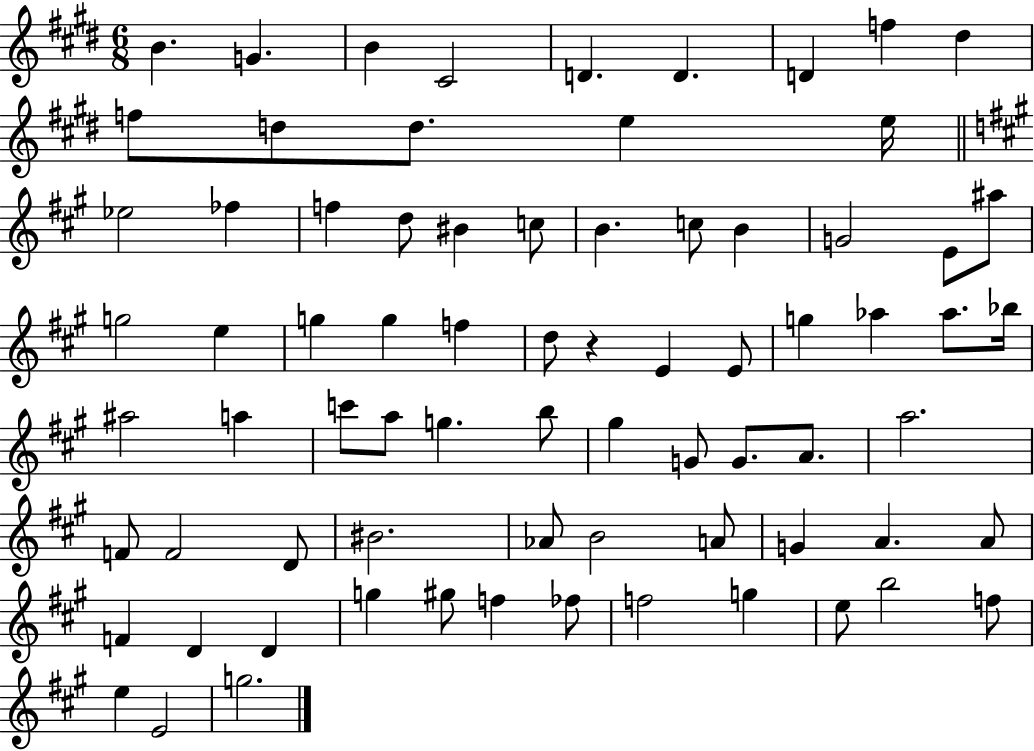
B4/q. G4/q. B4/q C#4/h D4/q. D4/q. D4/q F5/q D#5/q F5/e D5/e D5/e. E5/q E5/s Eb5/h Fb5/q F5/q D5/e B#4/q C5/e B4/q. C5/e B4/q G4/h E4/e A#5/e G5/h E5/q G5/q G5/q F5/q D5/e R/q E4/q E4/e G5/q Ab5/q Ab5/e. Bb5/s A#5/h A5/q C6/e A5/e G5/q. B5/e G#5/q G4/e G4/e. A4/e. A5/h. F4/e F4/h D4/e B#4/h. Ab4/e B4/h A4/e G4/q A4/q. A4/e F4/q D4/q D4/q G5/q G#5/e F5/q Fb5/e F5/h G5/q E5/e B5/h F5/e E5/q E4/h G5/h.